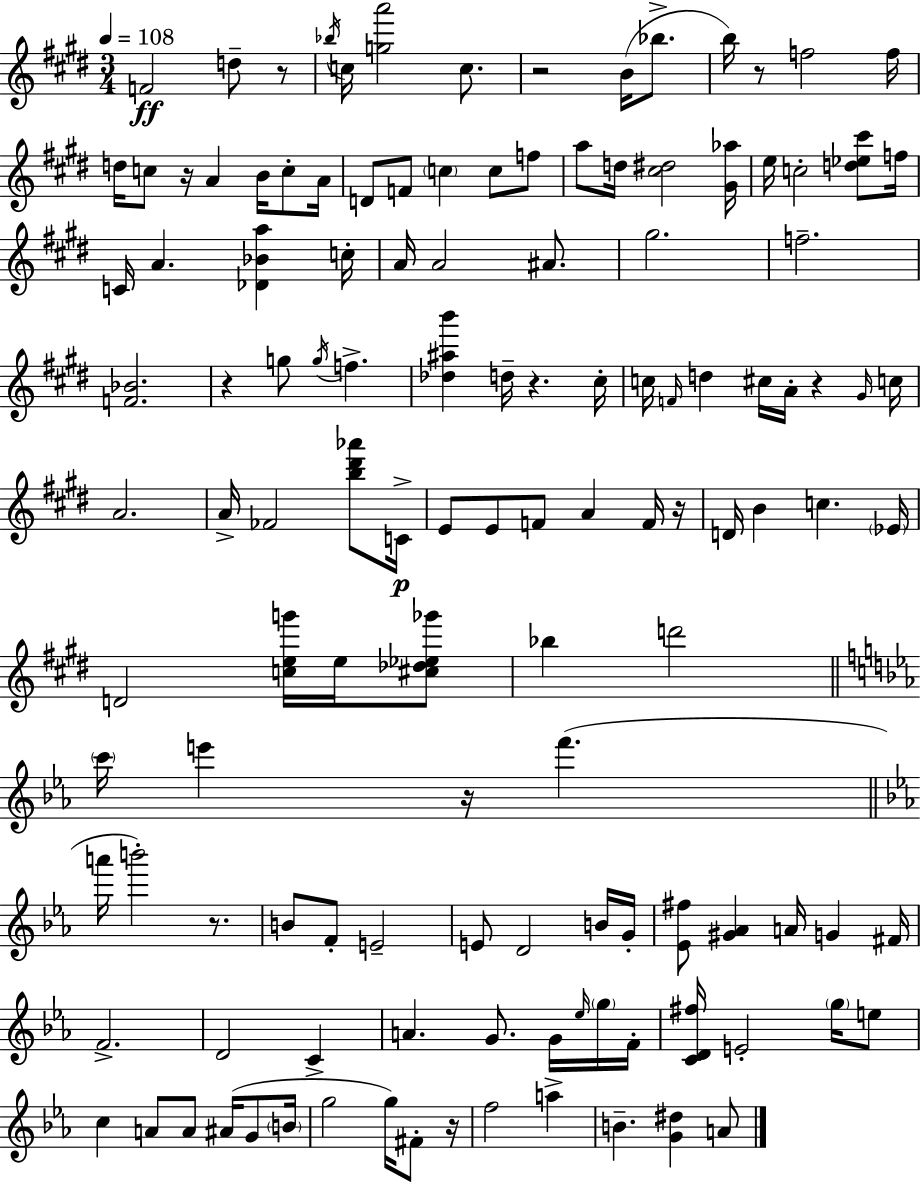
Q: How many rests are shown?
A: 11